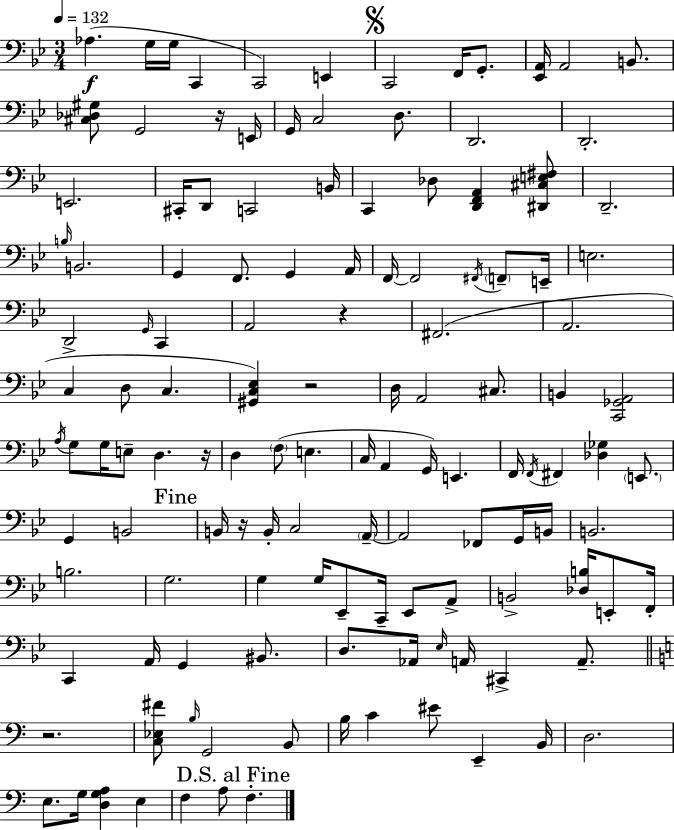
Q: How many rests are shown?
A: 6